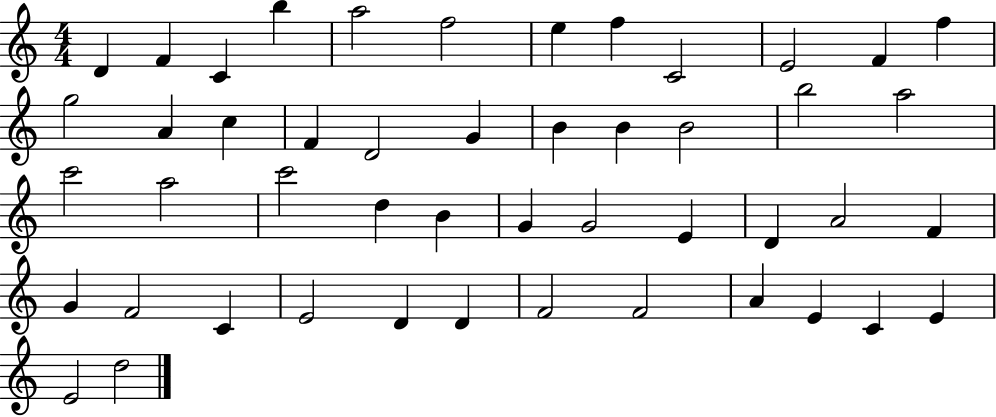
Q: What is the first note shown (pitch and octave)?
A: D4